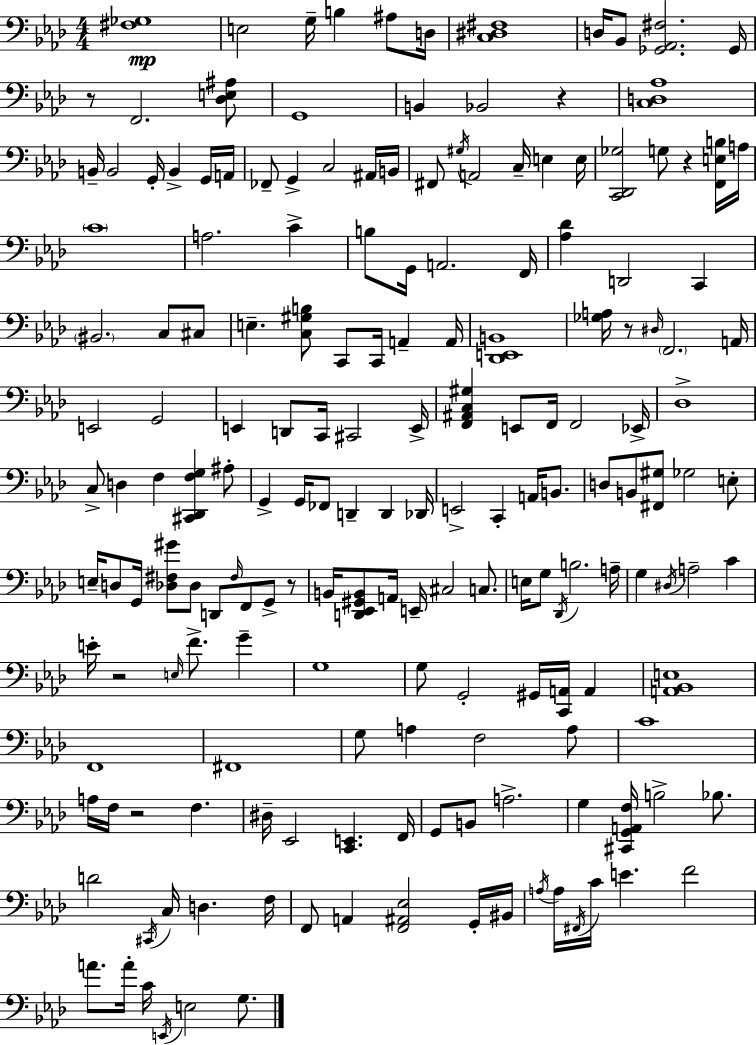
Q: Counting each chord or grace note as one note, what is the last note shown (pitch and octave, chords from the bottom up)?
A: G3